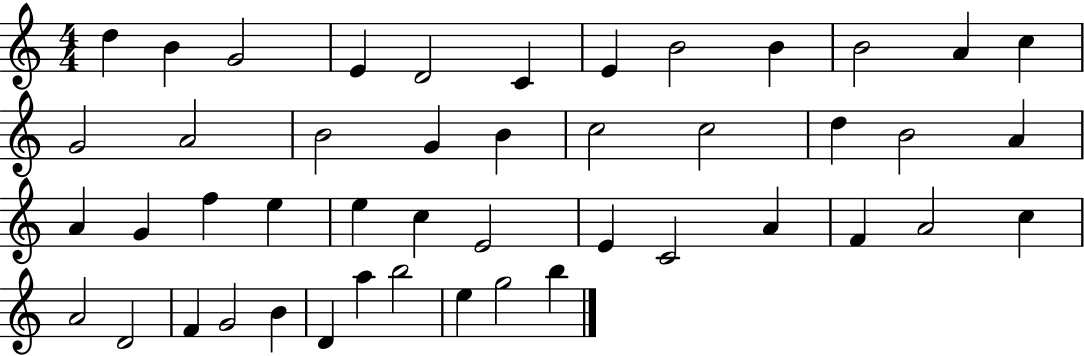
{
  \clef treble
  \numericTimeSignature
  \time 4/4
  \key c \major
  d''4 b'4 g'2 | e'4 d'2 c'4 | e'4 b'2 b'4 | b'2 a'4 c''4 | \break g'2 a'2 | b'2 g'4 b'4 | c''2 c''2 | d''4 b'2 a'4 | \break a'4 g'4 f''4 e''4 | e''4 c''4 e'2 | e'4 c'2 a'4 | f'4 a'2 c''4 | \break a'2 d'2 | f'4 g'2 b'4 | d'4 a''4 b''2 | e''4 g''2 b''4 | \break \bar "|."
}